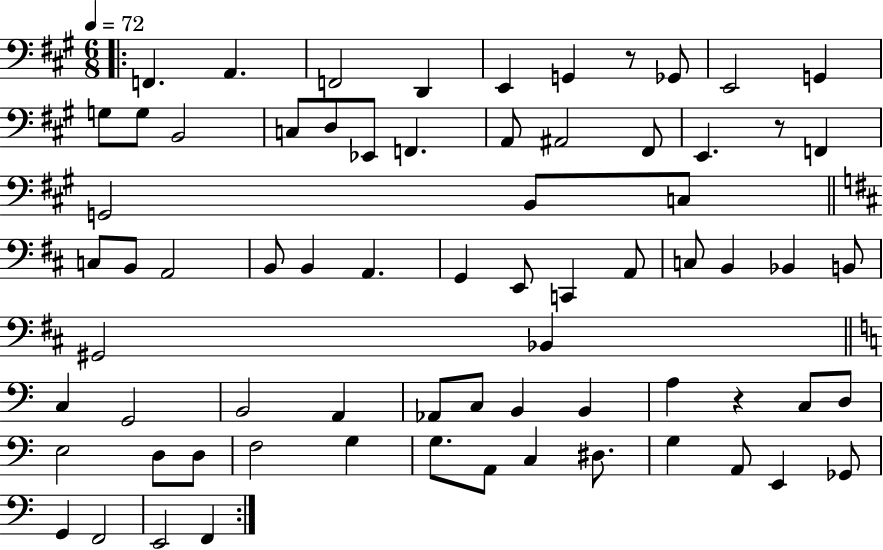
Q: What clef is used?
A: bass